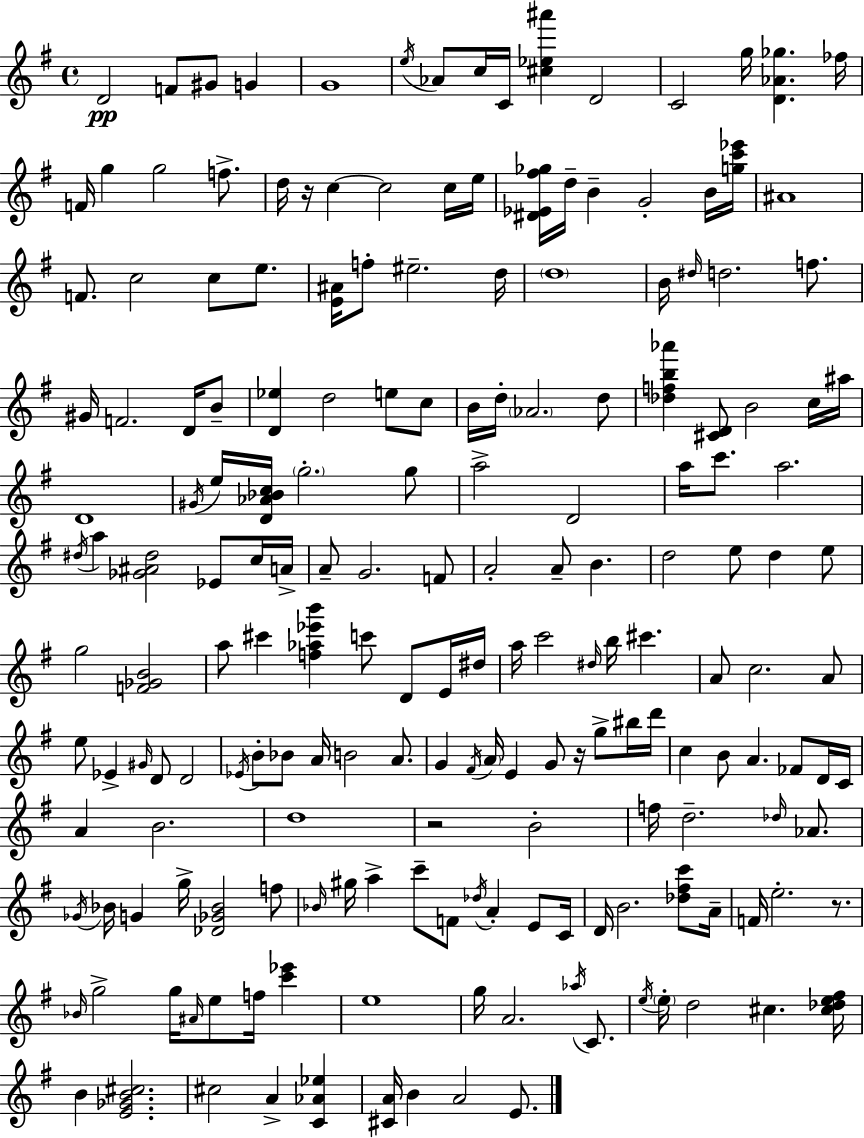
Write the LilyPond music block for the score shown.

{
  \clef treble
  \time 4/4
  \defaultTimeSignature
  \key g \major
  d'2\pp f'8 gis'8 g'4 | g'1 | \acciaccatura { e''16 } aes'8 c''16 c'16 <cis'' ees'' ais'''>4 d'2 | c'2 g''16 <d' aes' ges''>4. fes''16 | \break f'16 g''4 g''2 f''8.-> | d''16 r16 c''4~ c''2 c''16 e''16 | <dis' ees' fis'' ges''>16 d''16-- b'4-- g'2-. b'16 <g'' c''' ees'''>16 | ais'1 | \break f'8. c''2 c''8 e''8. | <e' ais'>16 f''8-. eis''2.-- d''16 | \parenthesize d''1 | b'16 \grace { dis''16 } d''2. f''8. | \break gis'16 f'2. d'16 b'8-- | <d' ees''>4 d''2 e''8 c''8 | b'16 d''16-. \parenthesize aes'2. d''8 | <des'' f'' b'' aes'''>4 <cis' d'>8 b'2 c''16 ais''16 | \break d'1 | \acciaccatura { gis'16 } e''16 <d' aes' bes' c''>16 \parenthesize g''2.-. g''8 | a''2-> d'2 | a''16 c'''8. a''2. | \break \acciaccatura { dis''16 } a''4 <ges' ais' dis''>2 ees'8 c''16 a'16-> | a'8-- g'2. f'8 | a'2-. a'8-- b'4. | d''2 e''8 d''4 e''8 | \break g''2 <f' ges' b'>2 | a''8 cis'''4 <f'' aes'' ees''' b'''>4 c'''8 d'8 e'16 dis''16 | a''16 c'''2 \grace { dis''16 } b''16 cis'''4. | a'8 c''2. a'8 | \break e''8 ees'4-> \grace { gis'16 } d'8 d'2 | \acciaccatura { ees'16 } b'8-. bes'8 a'16 b'2 a'8. | g'4 \acciaccatura { fis'16 } \parenthesize a'16 e'4 g'8 r16 g''8-> bis''16 d'''16 | c''4 b'8 a'4. fes'8 d'16 c'16 | \break a'4 b'2. | d''1 | r2 b'2-. | f''16 d''2.-- \grace { des''16 } aes'8. | \break \acciaccatura { ges'16 } bes'16 g'4 g''16-> <des' ges' bes'>2 f''8 | \grace { bes'16 } gis''16 a''4-> c'''8-- f'8 \acciaccatura { des''16 } a'4-. e'8 c'16 | d'16 b'2. <des'' fis'' c'''>8 a'16-- | f'16 e''2.-. r8. | \break \grace { bes'16 } g''2-> g''16 \grace { ais'16 } e''8 f''16 <c''' ees'''>4 | e''1 | g''16 a'2. \acciaccatura { aes''16 } c'8. | \acciaccatura { e''16 } \parenthesize e''16-. d''2 cis''4. <cis'' des'' e'' fis''>16 | \break b'4 <e' ges' b' cis''>2. | cis''2 a'4-> <c' aes' ees''>4 | <cis' a'>16 b'4 a'2 e'8. | \bar "|."
}